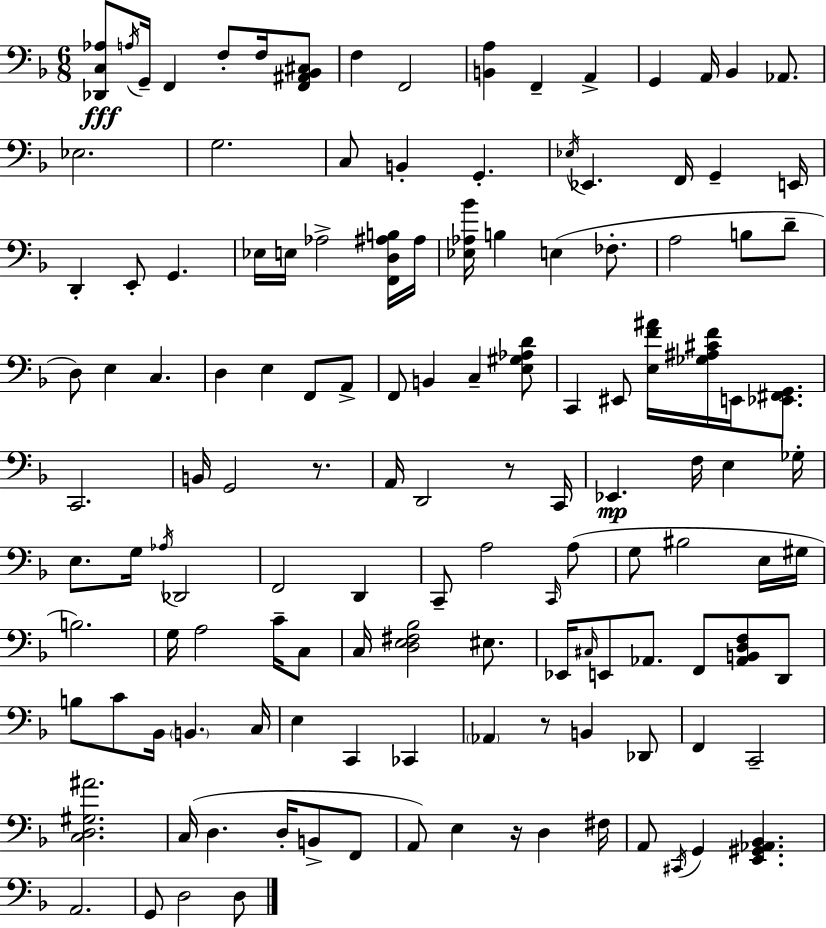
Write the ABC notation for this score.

X:1
T:
M:6/8
L:1/8
K:Dm clef=bass
!fff![_D,,C,_A,] {/=A,/2} !tenuto!G,,/2 F,,2 .F, F,/2 [F,,^A,,B,,^C,] | F,2 F,,4 | [=B,,A,]2 !tenuto!F,,2 !accent!A,,2 | G,,2 A,,/2 B,,2 _A,,3/2 |
_E,6 | G,6 | C, .=B,,2 .G,,3 | {/_E,/2} _E,,3 F,,/2 !tenuto!G,,2 =E,,/2 |
.D,,2 .E,, G,,3 | _E,/2 =E,/2 !accent!_A,4 [F,,D,^A,=B,]/2 ^A,/2 | [_E,_A,B]/2 =B,2 (=E,2 ._F,3/2 | A,4 =B, !tenuto!D |
D,) E,2 C,3 | D,2 E,2 F,, !accent!A,, | F,, =B,,2 !tenuto!C,2 [E,^G,_A,D] | C,,2 ^E,, [=E,F^A]/2 [_G,^A,^CF]/2 =E,,/2 [_E,,^F,,=G,,]3/2 |
C,,6 | =B,,/2 G,,4 z3/2 | A,,/2 D,,4 z C,,/2 | !mp!_E,,3 F,/2 =E,2 ._G,/2 |
E,3/2 G,/2 {/_A,/2} _D,,4 | F,,4 D,,2 | !tenuto!C,, A,4 {C,,/2} (A, | G, ^B,4 E,/2 ^G,/2 |
=B,6) | G,/2 A,4 !tenuto!C/2 C, | C,/2 [D,E,^F,B,]4 ^E,3/2 | _E,,/2 {^C,/2} =E,, _A,,3/2 F,, [_A,,=B,,D,F,] D,, |
=B, C _B,,/2 =B,,3 C,/2 | E,2 C,,2 _C,,2 | _A,,2 z =B,,2 _D,, | F,,2 !tenuto!C,,4 |
[C,D,^G,^A]6 | (C,/2 D,3 .D,/2 !accent!=B,, F,, | A,,) E,2 z/2 D,2 ^F,/2 | A,, {/^C,,/2} G,,2 [E,,^G,,_A,,B,,]3 |
A,,6 | G,, D,4 D, |]